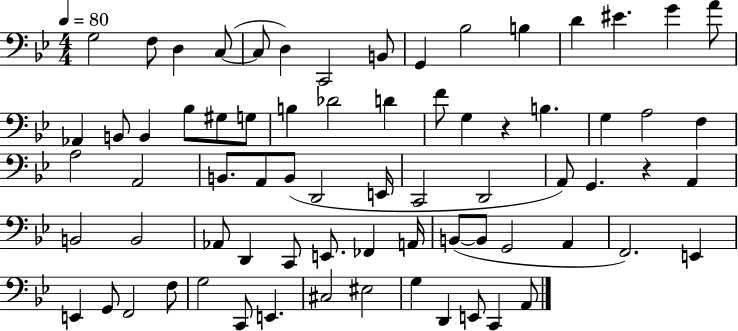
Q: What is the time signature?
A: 4/4